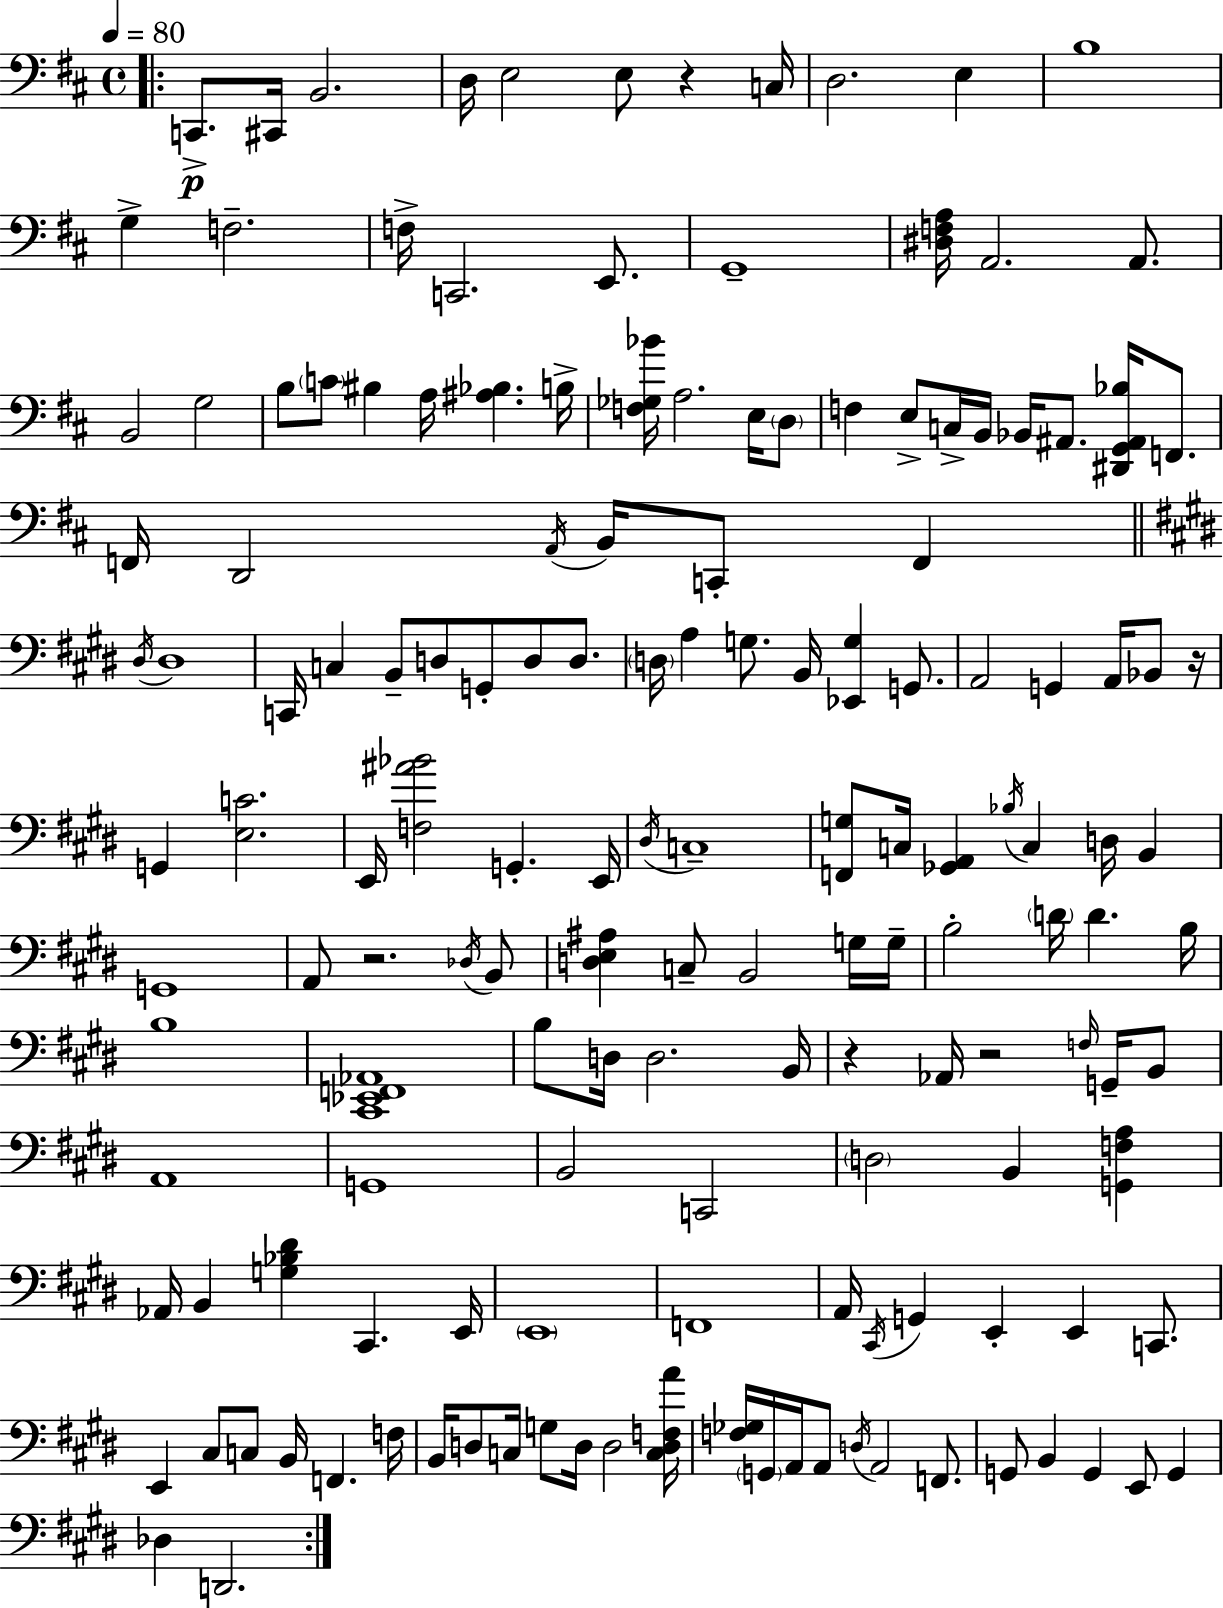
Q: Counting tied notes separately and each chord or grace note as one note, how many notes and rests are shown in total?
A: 154